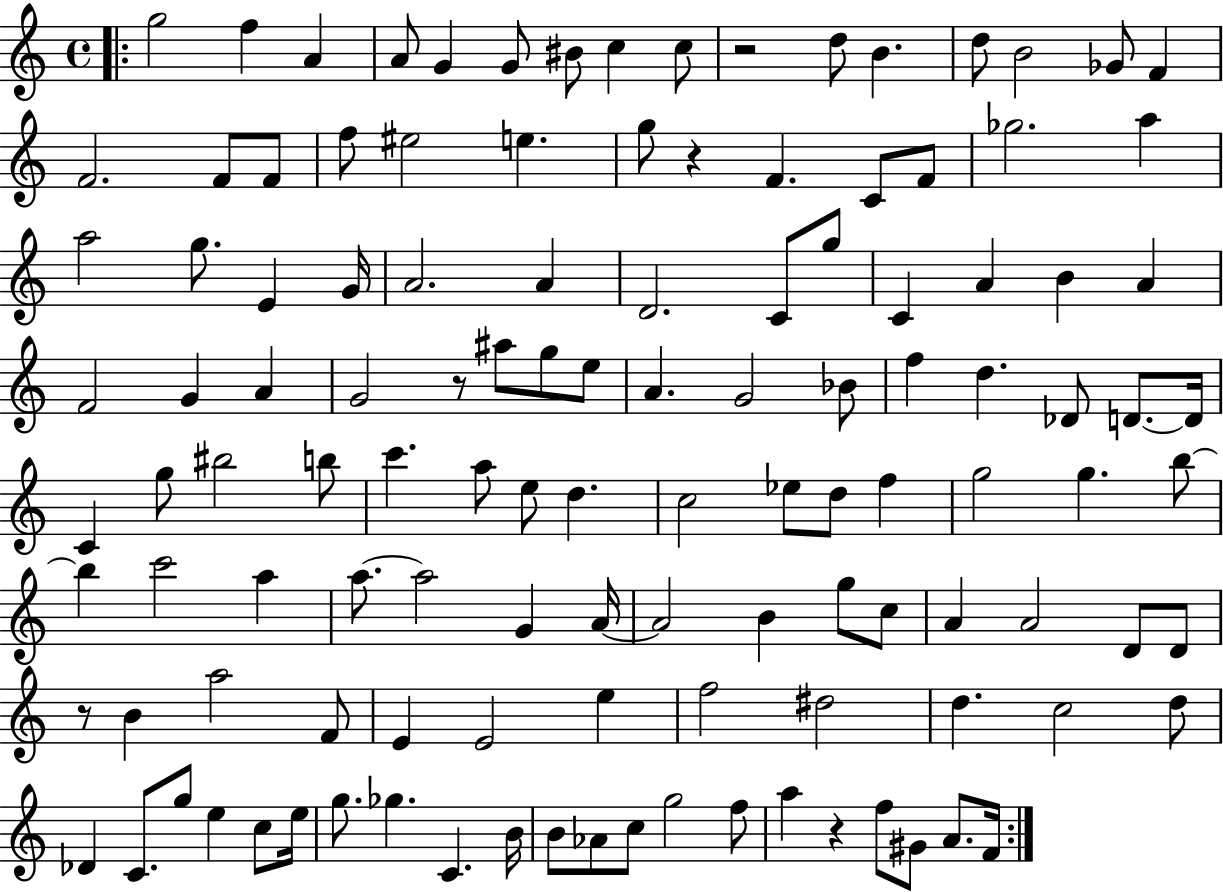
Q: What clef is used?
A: treble